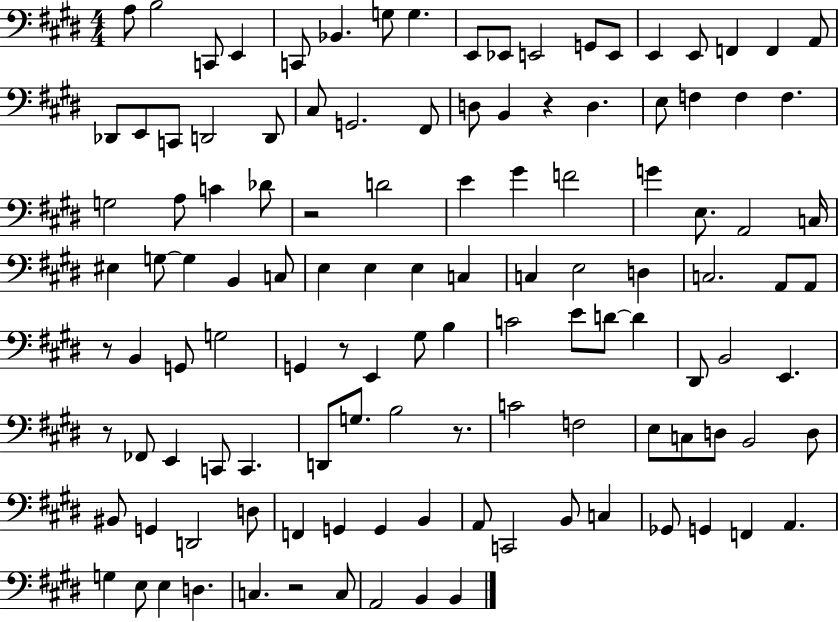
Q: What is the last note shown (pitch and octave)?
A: B2